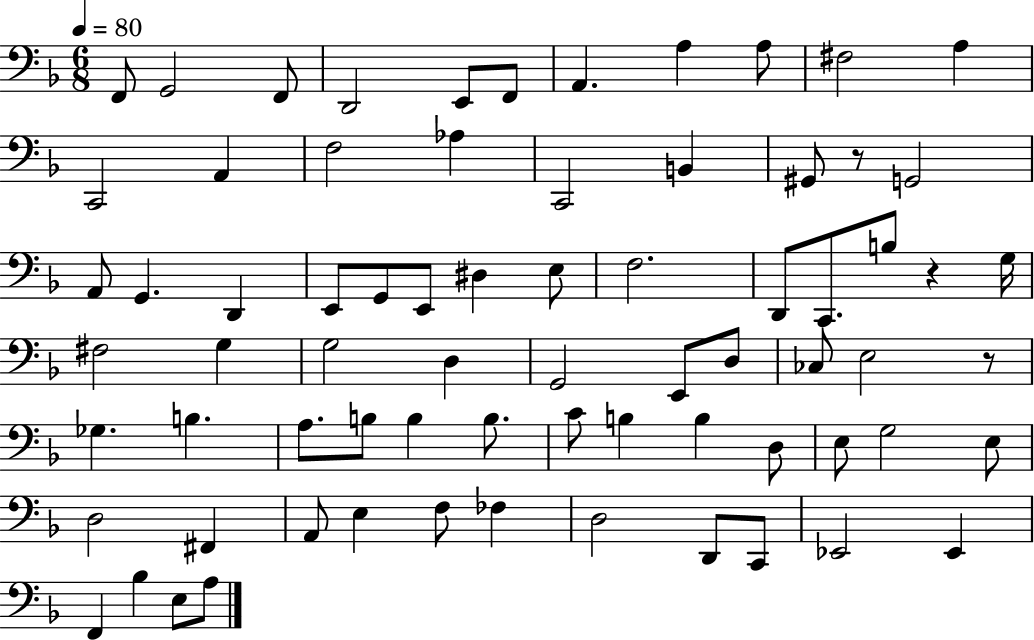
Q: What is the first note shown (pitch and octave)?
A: F2